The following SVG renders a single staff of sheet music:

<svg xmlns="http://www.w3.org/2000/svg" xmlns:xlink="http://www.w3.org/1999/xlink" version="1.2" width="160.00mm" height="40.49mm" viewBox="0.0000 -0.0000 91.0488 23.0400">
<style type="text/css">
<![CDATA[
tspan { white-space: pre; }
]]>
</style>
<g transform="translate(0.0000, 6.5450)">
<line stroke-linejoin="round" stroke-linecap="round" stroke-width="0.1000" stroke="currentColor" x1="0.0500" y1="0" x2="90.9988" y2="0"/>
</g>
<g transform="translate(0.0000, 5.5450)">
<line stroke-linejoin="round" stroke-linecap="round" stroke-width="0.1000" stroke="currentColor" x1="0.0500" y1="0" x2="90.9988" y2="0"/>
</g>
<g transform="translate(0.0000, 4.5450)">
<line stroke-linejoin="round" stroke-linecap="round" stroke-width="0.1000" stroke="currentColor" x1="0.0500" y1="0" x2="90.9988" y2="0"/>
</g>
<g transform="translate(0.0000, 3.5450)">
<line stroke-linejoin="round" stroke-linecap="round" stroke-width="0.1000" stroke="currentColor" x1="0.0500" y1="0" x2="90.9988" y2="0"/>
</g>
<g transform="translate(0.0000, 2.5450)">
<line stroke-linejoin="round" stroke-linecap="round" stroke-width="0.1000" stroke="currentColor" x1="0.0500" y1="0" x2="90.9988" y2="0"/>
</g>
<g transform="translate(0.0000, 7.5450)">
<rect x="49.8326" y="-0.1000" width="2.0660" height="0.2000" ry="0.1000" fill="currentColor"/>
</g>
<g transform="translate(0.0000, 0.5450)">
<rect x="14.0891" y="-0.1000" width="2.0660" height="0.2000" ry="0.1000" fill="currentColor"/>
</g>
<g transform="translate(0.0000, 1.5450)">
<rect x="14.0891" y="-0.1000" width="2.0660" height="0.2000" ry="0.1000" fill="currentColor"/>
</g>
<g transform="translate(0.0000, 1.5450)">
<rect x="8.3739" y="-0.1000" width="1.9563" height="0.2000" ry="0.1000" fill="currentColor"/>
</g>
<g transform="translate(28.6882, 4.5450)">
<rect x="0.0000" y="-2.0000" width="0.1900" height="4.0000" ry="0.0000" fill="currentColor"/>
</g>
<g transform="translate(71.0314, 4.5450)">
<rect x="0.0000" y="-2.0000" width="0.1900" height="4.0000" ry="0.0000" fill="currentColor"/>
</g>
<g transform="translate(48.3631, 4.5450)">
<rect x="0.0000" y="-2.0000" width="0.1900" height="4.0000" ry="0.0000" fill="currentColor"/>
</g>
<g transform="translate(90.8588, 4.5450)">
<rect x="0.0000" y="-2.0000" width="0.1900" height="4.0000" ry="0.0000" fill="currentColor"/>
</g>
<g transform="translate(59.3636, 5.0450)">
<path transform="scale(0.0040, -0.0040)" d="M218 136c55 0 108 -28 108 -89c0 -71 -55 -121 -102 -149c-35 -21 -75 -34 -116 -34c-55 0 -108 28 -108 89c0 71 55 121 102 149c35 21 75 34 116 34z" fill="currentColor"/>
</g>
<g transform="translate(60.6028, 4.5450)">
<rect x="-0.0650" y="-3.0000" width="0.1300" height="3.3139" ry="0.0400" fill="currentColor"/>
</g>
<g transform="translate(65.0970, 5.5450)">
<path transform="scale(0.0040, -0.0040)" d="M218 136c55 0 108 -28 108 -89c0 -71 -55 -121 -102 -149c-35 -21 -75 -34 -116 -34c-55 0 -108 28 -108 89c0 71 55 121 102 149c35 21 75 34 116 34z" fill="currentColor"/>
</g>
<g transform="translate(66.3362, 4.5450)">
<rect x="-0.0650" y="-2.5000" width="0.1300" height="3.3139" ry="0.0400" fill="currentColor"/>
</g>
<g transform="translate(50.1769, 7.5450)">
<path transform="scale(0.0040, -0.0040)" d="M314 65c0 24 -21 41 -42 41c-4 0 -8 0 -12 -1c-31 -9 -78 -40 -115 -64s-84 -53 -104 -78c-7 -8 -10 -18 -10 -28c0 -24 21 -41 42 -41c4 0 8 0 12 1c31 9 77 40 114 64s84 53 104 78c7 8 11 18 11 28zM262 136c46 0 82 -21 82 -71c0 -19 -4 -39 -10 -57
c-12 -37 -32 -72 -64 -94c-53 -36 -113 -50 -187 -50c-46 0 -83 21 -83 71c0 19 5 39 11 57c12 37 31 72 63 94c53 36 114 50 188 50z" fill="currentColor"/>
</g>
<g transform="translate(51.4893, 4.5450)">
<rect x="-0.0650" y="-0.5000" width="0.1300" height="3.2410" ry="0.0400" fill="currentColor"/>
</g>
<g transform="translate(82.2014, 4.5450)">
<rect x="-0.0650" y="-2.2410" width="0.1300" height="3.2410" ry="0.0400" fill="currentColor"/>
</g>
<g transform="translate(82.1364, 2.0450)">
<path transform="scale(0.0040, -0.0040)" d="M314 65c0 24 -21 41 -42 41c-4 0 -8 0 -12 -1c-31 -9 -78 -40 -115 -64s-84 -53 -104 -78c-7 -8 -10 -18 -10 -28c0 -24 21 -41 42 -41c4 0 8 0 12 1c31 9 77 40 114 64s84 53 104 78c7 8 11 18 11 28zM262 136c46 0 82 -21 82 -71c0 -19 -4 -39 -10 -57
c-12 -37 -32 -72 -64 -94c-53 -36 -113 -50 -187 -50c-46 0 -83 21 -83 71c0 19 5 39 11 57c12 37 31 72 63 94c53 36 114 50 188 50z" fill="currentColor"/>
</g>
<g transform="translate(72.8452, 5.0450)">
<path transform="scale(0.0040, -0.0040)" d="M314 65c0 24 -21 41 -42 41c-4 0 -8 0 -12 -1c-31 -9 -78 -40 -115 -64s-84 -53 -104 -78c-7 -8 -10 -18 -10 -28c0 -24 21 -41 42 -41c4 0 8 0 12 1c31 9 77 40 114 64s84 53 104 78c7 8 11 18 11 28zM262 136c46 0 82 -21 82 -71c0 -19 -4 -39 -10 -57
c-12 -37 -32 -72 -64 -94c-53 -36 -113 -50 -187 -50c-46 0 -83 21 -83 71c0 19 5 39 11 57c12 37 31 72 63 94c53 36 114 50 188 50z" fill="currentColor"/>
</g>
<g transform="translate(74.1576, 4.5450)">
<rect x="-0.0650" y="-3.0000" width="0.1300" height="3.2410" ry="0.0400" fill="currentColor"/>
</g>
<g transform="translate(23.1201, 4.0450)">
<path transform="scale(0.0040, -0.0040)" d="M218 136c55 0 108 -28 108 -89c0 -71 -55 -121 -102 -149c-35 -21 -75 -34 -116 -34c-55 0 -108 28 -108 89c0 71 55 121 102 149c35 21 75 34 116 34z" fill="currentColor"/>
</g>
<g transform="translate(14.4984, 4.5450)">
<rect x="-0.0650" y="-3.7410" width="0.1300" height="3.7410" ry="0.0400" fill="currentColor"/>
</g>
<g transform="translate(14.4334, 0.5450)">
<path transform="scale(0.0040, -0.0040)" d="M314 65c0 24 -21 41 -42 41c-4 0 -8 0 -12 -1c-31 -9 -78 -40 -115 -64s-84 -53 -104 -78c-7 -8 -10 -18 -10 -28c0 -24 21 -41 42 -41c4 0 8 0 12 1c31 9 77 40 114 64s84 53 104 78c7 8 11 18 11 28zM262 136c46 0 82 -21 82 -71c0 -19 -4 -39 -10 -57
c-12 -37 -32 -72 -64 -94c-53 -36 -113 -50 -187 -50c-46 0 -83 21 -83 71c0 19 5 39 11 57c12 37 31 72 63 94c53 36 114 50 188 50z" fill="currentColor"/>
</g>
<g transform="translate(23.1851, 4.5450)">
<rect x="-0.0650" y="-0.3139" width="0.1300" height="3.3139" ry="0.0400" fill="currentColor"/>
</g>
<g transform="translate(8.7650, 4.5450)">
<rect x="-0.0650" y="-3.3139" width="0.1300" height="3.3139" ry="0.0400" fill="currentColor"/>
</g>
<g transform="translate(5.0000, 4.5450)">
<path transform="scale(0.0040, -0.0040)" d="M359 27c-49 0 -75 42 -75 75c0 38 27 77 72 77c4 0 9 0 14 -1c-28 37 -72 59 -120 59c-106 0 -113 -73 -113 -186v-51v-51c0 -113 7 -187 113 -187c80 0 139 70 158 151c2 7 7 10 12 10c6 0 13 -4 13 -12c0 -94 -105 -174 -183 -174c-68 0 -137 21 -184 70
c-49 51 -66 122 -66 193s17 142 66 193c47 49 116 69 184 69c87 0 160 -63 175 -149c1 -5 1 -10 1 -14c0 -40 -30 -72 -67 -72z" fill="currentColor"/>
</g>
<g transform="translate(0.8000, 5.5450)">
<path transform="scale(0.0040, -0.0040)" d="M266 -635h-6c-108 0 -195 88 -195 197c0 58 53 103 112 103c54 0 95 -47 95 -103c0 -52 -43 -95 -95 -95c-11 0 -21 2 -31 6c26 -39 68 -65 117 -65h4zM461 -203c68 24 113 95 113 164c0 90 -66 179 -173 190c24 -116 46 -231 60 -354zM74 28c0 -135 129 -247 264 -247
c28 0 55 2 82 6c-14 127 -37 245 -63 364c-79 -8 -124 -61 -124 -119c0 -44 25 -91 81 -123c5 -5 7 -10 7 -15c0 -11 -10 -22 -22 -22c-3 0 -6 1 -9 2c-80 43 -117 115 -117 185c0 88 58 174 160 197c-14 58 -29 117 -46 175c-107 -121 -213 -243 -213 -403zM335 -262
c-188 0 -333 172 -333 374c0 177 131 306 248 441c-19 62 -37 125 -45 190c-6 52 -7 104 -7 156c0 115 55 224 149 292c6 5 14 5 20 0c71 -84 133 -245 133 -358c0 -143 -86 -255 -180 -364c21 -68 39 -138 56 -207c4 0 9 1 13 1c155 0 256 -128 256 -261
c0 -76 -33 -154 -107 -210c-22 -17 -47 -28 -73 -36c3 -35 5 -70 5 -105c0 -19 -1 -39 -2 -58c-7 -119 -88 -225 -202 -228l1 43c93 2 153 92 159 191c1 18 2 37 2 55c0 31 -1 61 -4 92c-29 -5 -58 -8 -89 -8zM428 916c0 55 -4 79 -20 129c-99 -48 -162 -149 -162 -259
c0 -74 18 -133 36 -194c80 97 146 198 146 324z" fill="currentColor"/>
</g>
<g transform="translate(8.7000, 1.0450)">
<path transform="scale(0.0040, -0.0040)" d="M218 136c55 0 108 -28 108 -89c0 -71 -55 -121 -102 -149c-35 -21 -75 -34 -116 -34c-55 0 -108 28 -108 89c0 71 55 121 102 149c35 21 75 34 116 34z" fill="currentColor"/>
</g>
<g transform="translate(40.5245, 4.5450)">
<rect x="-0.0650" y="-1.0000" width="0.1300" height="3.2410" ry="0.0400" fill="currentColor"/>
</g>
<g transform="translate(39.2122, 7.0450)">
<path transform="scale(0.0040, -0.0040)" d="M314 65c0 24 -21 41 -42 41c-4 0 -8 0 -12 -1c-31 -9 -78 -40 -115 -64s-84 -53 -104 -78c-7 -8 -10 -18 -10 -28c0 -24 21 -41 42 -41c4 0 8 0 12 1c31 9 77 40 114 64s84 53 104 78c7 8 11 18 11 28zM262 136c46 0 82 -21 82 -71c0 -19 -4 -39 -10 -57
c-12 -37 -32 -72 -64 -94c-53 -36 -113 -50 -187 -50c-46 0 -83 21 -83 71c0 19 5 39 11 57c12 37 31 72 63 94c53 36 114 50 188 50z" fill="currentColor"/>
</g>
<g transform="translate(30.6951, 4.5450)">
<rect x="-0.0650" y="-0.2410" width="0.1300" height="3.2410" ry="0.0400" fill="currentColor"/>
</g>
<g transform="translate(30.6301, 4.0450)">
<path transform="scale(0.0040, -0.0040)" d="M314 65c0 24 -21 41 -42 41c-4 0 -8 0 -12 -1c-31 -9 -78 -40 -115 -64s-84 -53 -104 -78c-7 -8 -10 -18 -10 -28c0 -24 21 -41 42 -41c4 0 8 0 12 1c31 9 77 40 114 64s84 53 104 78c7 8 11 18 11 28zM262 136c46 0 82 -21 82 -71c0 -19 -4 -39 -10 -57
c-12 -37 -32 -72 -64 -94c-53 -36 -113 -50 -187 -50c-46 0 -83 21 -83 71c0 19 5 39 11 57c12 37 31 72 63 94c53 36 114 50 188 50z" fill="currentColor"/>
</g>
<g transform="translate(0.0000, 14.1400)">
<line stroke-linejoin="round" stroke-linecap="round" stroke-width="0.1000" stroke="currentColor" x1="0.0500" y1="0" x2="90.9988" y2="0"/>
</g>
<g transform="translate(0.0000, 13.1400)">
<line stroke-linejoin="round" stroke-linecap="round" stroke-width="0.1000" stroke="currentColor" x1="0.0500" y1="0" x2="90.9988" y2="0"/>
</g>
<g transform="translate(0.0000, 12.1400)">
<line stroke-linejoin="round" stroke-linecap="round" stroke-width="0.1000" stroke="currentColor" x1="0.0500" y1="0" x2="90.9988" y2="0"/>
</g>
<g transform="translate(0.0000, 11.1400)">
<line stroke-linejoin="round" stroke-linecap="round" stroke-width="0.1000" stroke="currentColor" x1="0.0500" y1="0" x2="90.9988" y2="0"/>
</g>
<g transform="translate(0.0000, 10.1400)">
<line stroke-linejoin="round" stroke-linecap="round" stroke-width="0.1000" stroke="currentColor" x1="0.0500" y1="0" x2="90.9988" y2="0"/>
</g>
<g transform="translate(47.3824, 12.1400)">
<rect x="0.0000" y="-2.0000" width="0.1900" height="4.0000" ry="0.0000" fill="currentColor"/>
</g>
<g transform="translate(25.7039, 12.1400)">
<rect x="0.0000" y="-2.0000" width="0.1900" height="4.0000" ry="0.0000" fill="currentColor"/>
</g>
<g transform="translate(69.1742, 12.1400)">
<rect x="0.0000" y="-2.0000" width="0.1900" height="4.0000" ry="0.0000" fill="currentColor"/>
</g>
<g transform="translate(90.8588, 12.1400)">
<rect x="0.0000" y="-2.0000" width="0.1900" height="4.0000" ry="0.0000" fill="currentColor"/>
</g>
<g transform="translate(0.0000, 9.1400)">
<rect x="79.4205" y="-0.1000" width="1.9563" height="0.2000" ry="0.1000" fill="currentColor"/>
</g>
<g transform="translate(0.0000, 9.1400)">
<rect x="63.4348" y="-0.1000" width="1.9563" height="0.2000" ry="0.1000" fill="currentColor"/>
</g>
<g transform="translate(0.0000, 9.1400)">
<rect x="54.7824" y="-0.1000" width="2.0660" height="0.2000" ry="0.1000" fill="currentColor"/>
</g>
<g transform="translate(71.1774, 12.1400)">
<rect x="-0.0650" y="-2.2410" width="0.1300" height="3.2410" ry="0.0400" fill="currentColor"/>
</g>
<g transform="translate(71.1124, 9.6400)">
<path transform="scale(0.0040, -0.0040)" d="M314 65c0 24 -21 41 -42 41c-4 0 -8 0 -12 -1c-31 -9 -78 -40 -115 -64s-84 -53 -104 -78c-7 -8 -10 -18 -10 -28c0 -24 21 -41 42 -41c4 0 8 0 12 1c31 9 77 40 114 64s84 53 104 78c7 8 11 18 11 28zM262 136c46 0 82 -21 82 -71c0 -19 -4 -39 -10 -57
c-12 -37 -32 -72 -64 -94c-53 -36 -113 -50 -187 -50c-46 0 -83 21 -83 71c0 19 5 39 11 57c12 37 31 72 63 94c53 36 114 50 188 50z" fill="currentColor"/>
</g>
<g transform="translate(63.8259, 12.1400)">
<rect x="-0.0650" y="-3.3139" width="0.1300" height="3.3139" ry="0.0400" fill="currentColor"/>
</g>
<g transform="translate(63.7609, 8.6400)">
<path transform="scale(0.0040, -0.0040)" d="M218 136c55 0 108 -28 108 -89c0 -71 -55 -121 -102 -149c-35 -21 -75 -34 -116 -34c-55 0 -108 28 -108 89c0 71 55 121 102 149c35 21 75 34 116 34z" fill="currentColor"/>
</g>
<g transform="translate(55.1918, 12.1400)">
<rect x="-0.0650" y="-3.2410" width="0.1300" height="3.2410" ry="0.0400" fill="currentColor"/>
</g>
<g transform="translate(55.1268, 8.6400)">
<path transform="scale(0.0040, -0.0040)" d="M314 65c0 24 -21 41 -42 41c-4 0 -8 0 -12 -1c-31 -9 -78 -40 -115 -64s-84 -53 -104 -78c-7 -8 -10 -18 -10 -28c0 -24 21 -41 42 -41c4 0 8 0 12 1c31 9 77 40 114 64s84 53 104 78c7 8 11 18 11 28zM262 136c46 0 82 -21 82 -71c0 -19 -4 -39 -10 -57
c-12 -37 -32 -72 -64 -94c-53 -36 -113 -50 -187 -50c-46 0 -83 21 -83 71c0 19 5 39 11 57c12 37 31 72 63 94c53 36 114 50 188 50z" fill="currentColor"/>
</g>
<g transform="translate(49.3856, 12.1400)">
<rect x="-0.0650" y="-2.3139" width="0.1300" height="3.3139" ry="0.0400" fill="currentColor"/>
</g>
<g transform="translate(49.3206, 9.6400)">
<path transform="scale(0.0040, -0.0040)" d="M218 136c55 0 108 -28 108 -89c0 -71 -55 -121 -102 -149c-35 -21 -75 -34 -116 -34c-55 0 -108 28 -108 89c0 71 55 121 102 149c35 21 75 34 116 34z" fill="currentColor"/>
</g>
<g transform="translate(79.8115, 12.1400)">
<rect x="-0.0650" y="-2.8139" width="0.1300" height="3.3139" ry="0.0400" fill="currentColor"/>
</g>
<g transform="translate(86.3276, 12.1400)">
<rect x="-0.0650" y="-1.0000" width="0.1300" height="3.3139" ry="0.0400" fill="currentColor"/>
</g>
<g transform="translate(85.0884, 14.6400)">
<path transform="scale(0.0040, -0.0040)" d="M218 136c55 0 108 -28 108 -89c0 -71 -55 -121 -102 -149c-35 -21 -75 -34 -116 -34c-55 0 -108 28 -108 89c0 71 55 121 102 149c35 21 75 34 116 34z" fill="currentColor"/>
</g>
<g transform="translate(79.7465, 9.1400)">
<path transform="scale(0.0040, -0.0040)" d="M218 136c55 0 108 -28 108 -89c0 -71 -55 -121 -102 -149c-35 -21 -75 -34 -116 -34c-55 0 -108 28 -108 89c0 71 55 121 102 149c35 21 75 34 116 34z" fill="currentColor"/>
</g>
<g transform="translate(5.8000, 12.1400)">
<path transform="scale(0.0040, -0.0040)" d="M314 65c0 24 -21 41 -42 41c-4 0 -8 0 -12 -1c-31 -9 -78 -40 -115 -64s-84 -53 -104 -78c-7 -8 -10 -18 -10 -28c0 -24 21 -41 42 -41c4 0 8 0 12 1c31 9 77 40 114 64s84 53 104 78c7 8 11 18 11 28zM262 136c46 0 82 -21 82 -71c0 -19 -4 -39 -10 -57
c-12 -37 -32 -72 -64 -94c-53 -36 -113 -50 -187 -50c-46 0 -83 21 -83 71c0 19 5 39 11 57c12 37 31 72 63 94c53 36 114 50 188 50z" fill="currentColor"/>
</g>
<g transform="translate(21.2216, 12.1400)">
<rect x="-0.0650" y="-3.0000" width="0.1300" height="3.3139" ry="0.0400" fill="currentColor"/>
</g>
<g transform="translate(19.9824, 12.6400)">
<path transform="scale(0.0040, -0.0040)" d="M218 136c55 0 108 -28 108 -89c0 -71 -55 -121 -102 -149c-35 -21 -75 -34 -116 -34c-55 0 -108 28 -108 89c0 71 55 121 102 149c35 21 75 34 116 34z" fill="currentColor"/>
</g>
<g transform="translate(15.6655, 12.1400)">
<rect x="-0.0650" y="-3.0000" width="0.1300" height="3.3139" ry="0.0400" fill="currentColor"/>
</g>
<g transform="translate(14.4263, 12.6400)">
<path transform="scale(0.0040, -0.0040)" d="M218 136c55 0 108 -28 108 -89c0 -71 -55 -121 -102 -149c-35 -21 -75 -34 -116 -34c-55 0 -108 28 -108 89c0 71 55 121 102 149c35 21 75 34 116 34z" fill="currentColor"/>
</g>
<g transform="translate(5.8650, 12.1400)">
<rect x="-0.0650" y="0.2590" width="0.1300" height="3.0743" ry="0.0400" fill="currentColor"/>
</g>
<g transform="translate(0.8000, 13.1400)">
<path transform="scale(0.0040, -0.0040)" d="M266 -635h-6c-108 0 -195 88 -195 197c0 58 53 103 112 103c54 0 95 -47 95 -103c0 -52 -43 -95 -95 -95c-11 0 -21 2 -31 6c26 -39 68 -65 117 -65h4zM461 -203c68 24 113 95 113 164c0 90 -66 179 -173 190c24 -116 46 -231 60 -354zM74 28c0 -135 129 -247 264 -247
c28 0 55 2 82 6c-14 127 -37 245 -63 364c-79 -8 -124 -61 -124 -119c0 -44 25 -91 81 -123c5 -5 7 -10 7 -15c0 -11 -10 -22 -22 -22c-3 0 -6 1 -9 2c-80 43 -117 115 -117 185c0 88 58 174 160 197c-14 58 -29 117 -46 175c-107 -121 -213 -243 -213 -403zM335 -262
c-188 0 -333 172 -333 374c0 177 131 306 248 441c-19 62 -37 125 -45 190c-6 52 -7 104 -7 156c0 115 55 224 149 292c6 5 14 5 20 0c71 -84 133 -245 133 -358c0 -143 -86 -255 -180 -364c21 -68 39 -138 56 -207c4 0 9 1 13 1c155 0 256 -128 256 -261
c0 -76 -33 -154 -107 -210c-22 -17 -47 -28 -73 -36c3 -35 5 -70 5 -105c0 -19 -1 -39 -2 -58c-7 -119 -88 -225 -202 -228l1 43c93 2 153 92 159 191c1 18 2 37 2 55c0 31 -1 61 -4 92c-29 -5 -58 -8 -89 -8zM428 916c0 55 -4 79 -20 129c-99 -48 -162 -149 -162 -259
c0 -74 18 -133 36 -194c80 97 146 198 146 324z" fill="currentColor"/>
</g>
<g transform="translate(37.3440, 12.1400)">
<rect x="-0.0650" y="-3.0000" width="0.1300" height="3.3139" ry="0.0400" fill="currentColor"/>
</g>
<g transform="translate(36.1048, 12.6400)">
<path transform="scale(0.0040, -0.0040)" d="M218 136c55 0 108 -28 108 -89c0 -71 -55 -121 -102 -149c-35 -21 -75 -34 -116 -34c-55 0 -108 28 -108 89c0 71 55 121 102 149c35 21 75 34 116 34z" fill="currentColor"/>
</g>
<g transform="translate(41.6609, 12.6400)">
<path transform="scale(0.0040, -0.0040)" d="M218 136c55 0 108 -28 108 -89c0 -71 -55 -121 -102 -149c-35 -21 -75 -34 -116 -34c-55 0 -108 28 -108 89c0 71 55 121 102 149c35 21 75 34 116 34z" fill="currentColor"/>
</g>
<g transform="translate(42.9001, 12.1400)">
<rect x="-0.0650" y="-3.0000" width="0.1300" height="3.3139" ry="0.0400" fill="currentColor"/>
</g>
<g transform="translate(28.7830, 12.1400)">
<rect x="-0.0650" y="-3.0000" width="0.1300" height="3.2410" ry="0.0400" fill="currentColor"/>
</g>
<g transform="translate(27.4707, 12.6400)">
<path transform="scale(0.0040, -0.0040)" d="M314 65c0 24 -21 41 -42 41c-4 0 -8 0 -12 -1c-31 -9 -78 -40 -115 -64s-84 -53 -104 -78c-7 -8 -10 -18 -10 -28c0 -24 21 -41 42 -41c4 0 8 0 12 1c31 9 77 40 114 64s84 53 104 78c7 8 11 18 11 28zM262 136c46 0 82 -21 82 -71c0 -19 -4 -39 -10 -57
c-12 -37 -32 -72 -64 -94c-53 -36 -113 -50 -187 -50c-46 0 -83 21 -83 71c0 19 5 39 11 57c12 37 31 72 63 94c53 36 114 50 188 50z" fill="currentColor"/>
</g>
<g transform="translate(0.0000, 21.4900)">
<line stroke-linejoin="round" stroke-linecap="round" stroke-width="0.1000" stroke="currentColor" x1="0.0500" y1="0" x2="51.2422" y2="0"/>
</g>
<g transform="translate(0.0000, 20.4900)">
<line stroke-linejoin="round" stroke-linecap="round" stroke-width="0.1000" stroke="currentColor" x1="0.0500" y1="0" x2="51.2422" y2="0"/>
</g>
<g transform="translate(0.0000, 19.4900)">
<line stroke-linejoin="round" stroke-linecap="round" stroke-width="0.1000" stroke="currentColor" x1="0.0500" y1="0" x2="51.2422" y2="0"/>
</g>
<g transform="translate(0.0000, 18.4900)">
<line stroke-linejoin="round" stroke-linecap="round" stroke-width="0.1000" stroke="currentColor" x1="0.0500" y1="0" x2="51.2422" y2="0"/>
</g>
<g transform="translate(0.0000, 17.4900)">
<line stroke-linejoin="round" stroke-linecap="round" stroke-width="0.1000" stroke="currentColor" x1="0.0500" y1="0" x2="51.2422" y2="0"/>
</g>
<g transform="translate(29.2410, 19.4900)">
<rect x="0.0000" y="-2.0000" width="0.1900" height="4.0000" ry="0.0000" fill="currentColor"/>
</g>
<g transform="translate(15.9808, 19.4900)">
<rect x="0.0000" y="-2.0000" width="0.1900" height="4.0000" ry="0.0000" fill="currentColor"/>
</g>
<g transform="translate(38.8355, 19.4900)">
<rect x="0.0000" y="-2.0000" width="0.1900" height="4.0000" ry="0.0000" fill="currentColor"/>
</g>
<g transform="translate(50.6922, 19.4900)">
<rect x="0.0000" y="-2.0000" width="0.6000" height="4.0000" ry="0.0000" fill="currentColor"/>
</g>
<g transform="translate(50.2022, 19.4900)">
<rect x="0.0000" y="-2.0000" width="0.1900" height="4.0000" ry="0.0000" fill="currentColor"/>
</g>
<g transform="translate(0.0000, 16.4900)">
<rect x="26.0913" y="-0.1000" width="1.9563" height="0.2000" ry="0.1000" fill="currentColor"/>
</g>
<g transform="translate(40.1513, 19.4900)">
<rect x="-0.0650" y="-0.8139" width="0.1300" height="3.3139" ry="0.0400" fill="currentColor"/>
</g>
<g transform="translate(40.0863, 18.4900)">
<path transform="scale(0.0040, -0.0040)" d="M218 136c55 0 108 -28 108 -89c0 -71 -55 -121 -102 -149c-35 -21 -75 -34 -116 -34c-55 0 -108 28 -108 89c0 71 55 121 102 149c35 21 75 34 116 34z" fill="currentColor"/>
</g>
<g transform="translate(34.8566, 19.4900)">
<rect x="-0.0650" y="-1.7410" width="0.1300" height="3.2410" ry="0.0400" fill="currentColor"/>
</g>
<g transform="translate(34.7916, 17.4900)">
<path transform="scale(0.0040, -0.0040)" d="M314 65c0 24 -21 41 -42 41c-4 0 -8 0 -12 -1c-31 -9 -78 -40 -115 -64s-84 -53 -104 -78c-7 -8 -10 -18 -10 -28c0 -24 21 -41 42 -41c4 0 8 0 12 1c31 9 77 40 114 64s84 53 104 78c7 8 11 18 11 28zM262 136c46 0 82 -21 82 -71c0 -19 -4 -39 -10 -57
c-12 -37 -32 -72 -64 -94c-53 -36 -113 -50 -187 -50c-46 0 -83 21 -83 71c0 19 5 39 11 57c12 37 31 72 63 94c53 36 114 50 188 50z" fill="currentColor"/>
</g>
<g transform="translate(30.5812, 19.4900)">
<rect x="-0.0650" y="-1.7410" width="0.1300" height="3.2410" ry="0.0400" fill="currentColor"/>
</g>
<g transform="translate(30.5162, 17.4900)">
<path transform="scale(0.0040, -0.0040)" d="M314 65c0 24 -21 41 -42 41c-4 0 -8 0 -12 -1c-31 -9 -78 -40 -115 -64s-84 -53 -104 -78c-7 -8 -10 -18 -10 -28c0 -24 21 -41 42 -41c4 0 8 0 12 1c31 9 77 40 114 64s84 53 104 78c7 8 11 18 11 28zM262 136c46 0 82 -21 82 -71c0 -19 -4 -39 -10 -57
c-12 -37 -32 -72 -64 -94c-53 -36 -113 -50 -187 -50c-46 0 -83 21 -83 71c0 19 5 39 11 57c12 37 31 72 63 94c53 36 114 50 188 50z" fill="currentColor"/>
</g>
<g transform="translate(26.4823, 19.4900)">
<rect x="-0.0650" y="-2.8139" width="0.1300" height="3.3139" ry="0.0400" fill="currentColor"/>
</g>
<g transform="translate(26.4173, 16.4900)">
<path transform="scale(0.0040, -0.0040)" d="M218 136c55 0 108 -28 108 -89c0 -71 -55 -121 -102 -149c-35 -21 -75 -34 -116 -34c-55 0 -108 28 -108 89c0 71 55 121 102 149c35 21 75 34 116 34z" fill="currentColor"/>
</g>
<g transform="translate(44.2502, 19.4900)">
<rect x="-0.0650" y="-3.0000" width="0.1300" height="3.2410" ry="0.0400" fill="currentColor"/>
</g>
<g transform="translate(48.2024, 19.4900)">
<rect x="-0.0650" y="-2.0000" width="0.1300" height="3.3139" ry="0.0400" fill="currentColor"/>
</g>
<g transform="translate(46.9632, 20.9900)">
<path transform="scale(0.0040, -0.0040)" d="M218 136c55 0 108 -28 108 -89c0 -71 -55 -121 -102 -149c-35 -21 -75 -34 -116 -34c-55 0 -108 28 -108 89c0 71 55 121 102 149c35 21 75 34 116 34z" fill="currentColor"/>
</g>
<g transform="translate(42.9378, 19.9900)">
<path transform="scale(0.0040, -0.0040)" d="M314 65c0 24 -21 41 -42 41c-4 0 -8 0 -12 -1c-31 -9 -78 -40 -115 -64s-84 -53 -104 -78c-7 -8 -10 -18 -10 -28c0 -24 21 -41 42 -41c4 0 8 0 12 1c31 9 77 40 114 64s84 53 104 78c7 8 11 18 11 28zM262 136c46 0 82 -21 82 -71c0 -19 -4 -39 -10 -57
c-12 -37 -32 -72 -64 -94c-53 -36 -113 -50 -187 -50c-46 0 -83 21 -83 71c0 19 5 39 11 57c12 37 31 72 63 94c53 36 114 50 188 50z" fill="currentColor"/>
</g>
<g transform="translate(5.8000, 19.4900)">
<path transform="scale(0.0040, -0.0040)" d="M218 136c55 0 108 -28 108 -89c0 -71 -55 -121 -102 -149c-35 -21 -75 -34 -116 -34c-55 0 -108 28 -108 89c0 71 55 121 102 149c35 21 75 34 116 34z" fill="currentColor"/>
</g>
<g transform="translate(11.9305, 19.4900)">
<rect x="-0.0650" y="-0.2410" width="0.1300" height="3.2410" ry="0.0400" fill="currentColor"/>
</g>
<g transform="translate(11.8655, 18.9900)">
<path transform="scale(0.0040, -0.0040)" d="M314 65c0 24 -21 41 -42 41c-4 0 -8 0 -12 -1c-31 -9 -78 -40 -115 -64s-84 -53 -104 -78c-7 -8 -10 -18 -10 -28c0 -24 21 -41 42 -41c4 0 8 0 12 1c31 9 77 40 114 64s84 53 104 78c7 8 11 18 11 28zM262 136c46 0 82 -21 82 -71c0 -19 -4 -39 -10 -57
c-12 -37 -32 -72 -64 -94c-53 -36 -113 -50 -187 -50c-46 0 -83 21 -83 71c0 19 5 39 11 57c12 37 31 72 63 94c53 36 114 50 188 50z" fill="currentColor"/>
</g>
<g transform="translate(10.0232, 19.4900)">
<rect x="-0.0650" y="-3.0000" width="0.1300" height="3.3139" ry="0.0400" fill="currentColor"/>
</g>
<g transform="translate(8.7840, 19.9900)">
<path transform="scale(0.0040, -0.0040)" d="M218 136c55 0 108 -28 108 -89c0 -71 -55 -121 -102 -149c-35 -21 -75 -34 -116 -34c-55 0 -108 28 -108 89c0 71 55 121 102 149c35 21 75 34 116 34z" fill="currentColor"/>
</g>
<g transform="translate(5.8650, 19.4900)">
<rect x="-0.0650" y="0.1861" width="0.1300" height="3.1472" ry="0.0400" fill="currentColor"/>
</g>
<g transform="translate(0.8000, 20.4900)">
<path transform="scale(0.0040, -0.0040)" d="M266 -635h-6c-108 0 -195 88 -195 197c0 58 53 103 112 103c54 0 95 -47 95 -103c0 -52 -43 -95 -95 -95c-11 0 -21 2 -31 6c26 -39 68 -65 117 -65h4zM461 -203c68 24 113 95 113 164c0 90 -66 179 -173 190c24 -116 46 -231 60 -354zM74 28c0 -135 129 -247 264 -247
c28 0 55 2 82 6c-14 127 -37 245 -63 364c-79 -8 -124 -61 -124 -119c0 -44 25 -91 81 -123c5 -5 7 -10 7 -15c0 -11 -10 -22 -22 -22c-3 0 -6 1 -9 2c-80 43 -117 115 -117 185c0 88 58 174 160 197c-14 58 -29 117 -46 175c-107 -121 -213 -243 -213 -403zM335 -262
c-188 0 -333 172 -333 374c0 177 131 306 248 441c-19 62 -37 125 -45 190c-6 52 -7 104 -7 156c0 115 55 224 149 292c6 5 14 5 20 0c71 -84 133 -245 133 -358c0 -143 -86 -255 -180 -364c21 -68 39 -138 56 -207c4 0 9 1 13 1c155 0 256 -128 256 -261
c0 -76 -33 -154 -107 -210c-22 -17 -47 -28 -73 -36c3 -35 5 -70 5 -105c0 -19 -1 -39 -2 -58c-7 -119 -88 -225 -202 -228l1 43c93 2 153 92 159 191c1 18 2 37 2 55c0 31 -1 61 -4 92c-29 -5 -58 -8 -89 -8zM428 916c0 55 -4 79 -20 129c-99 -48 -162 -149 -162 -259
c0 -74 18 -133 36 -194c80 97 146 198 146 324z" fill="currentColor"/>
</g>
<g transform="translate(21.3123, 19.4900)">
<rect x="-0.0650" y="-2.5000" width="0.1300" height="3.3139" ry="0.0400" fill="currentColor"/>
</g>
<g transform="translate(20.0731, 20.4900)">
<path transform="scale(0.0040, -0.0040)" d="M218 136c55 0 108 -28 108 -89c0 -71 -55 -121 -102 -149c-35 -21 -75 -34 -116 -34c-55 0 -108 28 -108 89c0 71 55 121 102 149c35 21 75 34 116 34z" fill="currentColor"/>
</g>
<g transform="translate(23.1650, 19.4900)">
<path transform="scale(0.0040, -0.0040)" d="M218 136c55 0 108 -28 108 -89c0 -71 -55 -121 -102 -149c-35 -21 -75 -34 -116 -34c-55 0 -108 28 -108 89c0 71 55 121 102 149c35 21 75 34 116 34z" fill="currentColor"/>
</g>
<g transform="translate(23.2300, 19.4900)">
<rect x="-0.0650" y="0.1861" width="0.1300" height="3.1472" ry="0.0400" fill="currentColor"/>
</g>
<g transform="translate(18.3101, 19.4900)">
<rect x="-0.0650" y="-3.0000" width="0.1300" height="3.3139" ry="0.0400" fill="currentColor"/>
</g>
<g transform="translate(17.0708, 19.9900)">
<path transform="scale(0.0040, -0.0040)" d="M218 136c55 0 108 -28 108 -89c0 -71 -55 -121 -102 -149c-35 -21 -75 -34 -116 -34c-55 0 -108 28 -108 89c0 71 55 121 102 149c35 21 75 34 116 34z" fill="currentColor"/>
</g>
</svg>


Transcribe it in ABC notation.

X:1
T:
M:C
L:1/8
K:C
b2 c'4 c2 | c4 D4 | C4 A2 G2 | A4 g4 |
B4 A2 A2 | A4 A2 A2 | g2 b4 b2 | g4 a2 D2 |
B2 A2 c4 | A2 G2 B2 a2 | f4 f4 | d2 A4 F2 |]